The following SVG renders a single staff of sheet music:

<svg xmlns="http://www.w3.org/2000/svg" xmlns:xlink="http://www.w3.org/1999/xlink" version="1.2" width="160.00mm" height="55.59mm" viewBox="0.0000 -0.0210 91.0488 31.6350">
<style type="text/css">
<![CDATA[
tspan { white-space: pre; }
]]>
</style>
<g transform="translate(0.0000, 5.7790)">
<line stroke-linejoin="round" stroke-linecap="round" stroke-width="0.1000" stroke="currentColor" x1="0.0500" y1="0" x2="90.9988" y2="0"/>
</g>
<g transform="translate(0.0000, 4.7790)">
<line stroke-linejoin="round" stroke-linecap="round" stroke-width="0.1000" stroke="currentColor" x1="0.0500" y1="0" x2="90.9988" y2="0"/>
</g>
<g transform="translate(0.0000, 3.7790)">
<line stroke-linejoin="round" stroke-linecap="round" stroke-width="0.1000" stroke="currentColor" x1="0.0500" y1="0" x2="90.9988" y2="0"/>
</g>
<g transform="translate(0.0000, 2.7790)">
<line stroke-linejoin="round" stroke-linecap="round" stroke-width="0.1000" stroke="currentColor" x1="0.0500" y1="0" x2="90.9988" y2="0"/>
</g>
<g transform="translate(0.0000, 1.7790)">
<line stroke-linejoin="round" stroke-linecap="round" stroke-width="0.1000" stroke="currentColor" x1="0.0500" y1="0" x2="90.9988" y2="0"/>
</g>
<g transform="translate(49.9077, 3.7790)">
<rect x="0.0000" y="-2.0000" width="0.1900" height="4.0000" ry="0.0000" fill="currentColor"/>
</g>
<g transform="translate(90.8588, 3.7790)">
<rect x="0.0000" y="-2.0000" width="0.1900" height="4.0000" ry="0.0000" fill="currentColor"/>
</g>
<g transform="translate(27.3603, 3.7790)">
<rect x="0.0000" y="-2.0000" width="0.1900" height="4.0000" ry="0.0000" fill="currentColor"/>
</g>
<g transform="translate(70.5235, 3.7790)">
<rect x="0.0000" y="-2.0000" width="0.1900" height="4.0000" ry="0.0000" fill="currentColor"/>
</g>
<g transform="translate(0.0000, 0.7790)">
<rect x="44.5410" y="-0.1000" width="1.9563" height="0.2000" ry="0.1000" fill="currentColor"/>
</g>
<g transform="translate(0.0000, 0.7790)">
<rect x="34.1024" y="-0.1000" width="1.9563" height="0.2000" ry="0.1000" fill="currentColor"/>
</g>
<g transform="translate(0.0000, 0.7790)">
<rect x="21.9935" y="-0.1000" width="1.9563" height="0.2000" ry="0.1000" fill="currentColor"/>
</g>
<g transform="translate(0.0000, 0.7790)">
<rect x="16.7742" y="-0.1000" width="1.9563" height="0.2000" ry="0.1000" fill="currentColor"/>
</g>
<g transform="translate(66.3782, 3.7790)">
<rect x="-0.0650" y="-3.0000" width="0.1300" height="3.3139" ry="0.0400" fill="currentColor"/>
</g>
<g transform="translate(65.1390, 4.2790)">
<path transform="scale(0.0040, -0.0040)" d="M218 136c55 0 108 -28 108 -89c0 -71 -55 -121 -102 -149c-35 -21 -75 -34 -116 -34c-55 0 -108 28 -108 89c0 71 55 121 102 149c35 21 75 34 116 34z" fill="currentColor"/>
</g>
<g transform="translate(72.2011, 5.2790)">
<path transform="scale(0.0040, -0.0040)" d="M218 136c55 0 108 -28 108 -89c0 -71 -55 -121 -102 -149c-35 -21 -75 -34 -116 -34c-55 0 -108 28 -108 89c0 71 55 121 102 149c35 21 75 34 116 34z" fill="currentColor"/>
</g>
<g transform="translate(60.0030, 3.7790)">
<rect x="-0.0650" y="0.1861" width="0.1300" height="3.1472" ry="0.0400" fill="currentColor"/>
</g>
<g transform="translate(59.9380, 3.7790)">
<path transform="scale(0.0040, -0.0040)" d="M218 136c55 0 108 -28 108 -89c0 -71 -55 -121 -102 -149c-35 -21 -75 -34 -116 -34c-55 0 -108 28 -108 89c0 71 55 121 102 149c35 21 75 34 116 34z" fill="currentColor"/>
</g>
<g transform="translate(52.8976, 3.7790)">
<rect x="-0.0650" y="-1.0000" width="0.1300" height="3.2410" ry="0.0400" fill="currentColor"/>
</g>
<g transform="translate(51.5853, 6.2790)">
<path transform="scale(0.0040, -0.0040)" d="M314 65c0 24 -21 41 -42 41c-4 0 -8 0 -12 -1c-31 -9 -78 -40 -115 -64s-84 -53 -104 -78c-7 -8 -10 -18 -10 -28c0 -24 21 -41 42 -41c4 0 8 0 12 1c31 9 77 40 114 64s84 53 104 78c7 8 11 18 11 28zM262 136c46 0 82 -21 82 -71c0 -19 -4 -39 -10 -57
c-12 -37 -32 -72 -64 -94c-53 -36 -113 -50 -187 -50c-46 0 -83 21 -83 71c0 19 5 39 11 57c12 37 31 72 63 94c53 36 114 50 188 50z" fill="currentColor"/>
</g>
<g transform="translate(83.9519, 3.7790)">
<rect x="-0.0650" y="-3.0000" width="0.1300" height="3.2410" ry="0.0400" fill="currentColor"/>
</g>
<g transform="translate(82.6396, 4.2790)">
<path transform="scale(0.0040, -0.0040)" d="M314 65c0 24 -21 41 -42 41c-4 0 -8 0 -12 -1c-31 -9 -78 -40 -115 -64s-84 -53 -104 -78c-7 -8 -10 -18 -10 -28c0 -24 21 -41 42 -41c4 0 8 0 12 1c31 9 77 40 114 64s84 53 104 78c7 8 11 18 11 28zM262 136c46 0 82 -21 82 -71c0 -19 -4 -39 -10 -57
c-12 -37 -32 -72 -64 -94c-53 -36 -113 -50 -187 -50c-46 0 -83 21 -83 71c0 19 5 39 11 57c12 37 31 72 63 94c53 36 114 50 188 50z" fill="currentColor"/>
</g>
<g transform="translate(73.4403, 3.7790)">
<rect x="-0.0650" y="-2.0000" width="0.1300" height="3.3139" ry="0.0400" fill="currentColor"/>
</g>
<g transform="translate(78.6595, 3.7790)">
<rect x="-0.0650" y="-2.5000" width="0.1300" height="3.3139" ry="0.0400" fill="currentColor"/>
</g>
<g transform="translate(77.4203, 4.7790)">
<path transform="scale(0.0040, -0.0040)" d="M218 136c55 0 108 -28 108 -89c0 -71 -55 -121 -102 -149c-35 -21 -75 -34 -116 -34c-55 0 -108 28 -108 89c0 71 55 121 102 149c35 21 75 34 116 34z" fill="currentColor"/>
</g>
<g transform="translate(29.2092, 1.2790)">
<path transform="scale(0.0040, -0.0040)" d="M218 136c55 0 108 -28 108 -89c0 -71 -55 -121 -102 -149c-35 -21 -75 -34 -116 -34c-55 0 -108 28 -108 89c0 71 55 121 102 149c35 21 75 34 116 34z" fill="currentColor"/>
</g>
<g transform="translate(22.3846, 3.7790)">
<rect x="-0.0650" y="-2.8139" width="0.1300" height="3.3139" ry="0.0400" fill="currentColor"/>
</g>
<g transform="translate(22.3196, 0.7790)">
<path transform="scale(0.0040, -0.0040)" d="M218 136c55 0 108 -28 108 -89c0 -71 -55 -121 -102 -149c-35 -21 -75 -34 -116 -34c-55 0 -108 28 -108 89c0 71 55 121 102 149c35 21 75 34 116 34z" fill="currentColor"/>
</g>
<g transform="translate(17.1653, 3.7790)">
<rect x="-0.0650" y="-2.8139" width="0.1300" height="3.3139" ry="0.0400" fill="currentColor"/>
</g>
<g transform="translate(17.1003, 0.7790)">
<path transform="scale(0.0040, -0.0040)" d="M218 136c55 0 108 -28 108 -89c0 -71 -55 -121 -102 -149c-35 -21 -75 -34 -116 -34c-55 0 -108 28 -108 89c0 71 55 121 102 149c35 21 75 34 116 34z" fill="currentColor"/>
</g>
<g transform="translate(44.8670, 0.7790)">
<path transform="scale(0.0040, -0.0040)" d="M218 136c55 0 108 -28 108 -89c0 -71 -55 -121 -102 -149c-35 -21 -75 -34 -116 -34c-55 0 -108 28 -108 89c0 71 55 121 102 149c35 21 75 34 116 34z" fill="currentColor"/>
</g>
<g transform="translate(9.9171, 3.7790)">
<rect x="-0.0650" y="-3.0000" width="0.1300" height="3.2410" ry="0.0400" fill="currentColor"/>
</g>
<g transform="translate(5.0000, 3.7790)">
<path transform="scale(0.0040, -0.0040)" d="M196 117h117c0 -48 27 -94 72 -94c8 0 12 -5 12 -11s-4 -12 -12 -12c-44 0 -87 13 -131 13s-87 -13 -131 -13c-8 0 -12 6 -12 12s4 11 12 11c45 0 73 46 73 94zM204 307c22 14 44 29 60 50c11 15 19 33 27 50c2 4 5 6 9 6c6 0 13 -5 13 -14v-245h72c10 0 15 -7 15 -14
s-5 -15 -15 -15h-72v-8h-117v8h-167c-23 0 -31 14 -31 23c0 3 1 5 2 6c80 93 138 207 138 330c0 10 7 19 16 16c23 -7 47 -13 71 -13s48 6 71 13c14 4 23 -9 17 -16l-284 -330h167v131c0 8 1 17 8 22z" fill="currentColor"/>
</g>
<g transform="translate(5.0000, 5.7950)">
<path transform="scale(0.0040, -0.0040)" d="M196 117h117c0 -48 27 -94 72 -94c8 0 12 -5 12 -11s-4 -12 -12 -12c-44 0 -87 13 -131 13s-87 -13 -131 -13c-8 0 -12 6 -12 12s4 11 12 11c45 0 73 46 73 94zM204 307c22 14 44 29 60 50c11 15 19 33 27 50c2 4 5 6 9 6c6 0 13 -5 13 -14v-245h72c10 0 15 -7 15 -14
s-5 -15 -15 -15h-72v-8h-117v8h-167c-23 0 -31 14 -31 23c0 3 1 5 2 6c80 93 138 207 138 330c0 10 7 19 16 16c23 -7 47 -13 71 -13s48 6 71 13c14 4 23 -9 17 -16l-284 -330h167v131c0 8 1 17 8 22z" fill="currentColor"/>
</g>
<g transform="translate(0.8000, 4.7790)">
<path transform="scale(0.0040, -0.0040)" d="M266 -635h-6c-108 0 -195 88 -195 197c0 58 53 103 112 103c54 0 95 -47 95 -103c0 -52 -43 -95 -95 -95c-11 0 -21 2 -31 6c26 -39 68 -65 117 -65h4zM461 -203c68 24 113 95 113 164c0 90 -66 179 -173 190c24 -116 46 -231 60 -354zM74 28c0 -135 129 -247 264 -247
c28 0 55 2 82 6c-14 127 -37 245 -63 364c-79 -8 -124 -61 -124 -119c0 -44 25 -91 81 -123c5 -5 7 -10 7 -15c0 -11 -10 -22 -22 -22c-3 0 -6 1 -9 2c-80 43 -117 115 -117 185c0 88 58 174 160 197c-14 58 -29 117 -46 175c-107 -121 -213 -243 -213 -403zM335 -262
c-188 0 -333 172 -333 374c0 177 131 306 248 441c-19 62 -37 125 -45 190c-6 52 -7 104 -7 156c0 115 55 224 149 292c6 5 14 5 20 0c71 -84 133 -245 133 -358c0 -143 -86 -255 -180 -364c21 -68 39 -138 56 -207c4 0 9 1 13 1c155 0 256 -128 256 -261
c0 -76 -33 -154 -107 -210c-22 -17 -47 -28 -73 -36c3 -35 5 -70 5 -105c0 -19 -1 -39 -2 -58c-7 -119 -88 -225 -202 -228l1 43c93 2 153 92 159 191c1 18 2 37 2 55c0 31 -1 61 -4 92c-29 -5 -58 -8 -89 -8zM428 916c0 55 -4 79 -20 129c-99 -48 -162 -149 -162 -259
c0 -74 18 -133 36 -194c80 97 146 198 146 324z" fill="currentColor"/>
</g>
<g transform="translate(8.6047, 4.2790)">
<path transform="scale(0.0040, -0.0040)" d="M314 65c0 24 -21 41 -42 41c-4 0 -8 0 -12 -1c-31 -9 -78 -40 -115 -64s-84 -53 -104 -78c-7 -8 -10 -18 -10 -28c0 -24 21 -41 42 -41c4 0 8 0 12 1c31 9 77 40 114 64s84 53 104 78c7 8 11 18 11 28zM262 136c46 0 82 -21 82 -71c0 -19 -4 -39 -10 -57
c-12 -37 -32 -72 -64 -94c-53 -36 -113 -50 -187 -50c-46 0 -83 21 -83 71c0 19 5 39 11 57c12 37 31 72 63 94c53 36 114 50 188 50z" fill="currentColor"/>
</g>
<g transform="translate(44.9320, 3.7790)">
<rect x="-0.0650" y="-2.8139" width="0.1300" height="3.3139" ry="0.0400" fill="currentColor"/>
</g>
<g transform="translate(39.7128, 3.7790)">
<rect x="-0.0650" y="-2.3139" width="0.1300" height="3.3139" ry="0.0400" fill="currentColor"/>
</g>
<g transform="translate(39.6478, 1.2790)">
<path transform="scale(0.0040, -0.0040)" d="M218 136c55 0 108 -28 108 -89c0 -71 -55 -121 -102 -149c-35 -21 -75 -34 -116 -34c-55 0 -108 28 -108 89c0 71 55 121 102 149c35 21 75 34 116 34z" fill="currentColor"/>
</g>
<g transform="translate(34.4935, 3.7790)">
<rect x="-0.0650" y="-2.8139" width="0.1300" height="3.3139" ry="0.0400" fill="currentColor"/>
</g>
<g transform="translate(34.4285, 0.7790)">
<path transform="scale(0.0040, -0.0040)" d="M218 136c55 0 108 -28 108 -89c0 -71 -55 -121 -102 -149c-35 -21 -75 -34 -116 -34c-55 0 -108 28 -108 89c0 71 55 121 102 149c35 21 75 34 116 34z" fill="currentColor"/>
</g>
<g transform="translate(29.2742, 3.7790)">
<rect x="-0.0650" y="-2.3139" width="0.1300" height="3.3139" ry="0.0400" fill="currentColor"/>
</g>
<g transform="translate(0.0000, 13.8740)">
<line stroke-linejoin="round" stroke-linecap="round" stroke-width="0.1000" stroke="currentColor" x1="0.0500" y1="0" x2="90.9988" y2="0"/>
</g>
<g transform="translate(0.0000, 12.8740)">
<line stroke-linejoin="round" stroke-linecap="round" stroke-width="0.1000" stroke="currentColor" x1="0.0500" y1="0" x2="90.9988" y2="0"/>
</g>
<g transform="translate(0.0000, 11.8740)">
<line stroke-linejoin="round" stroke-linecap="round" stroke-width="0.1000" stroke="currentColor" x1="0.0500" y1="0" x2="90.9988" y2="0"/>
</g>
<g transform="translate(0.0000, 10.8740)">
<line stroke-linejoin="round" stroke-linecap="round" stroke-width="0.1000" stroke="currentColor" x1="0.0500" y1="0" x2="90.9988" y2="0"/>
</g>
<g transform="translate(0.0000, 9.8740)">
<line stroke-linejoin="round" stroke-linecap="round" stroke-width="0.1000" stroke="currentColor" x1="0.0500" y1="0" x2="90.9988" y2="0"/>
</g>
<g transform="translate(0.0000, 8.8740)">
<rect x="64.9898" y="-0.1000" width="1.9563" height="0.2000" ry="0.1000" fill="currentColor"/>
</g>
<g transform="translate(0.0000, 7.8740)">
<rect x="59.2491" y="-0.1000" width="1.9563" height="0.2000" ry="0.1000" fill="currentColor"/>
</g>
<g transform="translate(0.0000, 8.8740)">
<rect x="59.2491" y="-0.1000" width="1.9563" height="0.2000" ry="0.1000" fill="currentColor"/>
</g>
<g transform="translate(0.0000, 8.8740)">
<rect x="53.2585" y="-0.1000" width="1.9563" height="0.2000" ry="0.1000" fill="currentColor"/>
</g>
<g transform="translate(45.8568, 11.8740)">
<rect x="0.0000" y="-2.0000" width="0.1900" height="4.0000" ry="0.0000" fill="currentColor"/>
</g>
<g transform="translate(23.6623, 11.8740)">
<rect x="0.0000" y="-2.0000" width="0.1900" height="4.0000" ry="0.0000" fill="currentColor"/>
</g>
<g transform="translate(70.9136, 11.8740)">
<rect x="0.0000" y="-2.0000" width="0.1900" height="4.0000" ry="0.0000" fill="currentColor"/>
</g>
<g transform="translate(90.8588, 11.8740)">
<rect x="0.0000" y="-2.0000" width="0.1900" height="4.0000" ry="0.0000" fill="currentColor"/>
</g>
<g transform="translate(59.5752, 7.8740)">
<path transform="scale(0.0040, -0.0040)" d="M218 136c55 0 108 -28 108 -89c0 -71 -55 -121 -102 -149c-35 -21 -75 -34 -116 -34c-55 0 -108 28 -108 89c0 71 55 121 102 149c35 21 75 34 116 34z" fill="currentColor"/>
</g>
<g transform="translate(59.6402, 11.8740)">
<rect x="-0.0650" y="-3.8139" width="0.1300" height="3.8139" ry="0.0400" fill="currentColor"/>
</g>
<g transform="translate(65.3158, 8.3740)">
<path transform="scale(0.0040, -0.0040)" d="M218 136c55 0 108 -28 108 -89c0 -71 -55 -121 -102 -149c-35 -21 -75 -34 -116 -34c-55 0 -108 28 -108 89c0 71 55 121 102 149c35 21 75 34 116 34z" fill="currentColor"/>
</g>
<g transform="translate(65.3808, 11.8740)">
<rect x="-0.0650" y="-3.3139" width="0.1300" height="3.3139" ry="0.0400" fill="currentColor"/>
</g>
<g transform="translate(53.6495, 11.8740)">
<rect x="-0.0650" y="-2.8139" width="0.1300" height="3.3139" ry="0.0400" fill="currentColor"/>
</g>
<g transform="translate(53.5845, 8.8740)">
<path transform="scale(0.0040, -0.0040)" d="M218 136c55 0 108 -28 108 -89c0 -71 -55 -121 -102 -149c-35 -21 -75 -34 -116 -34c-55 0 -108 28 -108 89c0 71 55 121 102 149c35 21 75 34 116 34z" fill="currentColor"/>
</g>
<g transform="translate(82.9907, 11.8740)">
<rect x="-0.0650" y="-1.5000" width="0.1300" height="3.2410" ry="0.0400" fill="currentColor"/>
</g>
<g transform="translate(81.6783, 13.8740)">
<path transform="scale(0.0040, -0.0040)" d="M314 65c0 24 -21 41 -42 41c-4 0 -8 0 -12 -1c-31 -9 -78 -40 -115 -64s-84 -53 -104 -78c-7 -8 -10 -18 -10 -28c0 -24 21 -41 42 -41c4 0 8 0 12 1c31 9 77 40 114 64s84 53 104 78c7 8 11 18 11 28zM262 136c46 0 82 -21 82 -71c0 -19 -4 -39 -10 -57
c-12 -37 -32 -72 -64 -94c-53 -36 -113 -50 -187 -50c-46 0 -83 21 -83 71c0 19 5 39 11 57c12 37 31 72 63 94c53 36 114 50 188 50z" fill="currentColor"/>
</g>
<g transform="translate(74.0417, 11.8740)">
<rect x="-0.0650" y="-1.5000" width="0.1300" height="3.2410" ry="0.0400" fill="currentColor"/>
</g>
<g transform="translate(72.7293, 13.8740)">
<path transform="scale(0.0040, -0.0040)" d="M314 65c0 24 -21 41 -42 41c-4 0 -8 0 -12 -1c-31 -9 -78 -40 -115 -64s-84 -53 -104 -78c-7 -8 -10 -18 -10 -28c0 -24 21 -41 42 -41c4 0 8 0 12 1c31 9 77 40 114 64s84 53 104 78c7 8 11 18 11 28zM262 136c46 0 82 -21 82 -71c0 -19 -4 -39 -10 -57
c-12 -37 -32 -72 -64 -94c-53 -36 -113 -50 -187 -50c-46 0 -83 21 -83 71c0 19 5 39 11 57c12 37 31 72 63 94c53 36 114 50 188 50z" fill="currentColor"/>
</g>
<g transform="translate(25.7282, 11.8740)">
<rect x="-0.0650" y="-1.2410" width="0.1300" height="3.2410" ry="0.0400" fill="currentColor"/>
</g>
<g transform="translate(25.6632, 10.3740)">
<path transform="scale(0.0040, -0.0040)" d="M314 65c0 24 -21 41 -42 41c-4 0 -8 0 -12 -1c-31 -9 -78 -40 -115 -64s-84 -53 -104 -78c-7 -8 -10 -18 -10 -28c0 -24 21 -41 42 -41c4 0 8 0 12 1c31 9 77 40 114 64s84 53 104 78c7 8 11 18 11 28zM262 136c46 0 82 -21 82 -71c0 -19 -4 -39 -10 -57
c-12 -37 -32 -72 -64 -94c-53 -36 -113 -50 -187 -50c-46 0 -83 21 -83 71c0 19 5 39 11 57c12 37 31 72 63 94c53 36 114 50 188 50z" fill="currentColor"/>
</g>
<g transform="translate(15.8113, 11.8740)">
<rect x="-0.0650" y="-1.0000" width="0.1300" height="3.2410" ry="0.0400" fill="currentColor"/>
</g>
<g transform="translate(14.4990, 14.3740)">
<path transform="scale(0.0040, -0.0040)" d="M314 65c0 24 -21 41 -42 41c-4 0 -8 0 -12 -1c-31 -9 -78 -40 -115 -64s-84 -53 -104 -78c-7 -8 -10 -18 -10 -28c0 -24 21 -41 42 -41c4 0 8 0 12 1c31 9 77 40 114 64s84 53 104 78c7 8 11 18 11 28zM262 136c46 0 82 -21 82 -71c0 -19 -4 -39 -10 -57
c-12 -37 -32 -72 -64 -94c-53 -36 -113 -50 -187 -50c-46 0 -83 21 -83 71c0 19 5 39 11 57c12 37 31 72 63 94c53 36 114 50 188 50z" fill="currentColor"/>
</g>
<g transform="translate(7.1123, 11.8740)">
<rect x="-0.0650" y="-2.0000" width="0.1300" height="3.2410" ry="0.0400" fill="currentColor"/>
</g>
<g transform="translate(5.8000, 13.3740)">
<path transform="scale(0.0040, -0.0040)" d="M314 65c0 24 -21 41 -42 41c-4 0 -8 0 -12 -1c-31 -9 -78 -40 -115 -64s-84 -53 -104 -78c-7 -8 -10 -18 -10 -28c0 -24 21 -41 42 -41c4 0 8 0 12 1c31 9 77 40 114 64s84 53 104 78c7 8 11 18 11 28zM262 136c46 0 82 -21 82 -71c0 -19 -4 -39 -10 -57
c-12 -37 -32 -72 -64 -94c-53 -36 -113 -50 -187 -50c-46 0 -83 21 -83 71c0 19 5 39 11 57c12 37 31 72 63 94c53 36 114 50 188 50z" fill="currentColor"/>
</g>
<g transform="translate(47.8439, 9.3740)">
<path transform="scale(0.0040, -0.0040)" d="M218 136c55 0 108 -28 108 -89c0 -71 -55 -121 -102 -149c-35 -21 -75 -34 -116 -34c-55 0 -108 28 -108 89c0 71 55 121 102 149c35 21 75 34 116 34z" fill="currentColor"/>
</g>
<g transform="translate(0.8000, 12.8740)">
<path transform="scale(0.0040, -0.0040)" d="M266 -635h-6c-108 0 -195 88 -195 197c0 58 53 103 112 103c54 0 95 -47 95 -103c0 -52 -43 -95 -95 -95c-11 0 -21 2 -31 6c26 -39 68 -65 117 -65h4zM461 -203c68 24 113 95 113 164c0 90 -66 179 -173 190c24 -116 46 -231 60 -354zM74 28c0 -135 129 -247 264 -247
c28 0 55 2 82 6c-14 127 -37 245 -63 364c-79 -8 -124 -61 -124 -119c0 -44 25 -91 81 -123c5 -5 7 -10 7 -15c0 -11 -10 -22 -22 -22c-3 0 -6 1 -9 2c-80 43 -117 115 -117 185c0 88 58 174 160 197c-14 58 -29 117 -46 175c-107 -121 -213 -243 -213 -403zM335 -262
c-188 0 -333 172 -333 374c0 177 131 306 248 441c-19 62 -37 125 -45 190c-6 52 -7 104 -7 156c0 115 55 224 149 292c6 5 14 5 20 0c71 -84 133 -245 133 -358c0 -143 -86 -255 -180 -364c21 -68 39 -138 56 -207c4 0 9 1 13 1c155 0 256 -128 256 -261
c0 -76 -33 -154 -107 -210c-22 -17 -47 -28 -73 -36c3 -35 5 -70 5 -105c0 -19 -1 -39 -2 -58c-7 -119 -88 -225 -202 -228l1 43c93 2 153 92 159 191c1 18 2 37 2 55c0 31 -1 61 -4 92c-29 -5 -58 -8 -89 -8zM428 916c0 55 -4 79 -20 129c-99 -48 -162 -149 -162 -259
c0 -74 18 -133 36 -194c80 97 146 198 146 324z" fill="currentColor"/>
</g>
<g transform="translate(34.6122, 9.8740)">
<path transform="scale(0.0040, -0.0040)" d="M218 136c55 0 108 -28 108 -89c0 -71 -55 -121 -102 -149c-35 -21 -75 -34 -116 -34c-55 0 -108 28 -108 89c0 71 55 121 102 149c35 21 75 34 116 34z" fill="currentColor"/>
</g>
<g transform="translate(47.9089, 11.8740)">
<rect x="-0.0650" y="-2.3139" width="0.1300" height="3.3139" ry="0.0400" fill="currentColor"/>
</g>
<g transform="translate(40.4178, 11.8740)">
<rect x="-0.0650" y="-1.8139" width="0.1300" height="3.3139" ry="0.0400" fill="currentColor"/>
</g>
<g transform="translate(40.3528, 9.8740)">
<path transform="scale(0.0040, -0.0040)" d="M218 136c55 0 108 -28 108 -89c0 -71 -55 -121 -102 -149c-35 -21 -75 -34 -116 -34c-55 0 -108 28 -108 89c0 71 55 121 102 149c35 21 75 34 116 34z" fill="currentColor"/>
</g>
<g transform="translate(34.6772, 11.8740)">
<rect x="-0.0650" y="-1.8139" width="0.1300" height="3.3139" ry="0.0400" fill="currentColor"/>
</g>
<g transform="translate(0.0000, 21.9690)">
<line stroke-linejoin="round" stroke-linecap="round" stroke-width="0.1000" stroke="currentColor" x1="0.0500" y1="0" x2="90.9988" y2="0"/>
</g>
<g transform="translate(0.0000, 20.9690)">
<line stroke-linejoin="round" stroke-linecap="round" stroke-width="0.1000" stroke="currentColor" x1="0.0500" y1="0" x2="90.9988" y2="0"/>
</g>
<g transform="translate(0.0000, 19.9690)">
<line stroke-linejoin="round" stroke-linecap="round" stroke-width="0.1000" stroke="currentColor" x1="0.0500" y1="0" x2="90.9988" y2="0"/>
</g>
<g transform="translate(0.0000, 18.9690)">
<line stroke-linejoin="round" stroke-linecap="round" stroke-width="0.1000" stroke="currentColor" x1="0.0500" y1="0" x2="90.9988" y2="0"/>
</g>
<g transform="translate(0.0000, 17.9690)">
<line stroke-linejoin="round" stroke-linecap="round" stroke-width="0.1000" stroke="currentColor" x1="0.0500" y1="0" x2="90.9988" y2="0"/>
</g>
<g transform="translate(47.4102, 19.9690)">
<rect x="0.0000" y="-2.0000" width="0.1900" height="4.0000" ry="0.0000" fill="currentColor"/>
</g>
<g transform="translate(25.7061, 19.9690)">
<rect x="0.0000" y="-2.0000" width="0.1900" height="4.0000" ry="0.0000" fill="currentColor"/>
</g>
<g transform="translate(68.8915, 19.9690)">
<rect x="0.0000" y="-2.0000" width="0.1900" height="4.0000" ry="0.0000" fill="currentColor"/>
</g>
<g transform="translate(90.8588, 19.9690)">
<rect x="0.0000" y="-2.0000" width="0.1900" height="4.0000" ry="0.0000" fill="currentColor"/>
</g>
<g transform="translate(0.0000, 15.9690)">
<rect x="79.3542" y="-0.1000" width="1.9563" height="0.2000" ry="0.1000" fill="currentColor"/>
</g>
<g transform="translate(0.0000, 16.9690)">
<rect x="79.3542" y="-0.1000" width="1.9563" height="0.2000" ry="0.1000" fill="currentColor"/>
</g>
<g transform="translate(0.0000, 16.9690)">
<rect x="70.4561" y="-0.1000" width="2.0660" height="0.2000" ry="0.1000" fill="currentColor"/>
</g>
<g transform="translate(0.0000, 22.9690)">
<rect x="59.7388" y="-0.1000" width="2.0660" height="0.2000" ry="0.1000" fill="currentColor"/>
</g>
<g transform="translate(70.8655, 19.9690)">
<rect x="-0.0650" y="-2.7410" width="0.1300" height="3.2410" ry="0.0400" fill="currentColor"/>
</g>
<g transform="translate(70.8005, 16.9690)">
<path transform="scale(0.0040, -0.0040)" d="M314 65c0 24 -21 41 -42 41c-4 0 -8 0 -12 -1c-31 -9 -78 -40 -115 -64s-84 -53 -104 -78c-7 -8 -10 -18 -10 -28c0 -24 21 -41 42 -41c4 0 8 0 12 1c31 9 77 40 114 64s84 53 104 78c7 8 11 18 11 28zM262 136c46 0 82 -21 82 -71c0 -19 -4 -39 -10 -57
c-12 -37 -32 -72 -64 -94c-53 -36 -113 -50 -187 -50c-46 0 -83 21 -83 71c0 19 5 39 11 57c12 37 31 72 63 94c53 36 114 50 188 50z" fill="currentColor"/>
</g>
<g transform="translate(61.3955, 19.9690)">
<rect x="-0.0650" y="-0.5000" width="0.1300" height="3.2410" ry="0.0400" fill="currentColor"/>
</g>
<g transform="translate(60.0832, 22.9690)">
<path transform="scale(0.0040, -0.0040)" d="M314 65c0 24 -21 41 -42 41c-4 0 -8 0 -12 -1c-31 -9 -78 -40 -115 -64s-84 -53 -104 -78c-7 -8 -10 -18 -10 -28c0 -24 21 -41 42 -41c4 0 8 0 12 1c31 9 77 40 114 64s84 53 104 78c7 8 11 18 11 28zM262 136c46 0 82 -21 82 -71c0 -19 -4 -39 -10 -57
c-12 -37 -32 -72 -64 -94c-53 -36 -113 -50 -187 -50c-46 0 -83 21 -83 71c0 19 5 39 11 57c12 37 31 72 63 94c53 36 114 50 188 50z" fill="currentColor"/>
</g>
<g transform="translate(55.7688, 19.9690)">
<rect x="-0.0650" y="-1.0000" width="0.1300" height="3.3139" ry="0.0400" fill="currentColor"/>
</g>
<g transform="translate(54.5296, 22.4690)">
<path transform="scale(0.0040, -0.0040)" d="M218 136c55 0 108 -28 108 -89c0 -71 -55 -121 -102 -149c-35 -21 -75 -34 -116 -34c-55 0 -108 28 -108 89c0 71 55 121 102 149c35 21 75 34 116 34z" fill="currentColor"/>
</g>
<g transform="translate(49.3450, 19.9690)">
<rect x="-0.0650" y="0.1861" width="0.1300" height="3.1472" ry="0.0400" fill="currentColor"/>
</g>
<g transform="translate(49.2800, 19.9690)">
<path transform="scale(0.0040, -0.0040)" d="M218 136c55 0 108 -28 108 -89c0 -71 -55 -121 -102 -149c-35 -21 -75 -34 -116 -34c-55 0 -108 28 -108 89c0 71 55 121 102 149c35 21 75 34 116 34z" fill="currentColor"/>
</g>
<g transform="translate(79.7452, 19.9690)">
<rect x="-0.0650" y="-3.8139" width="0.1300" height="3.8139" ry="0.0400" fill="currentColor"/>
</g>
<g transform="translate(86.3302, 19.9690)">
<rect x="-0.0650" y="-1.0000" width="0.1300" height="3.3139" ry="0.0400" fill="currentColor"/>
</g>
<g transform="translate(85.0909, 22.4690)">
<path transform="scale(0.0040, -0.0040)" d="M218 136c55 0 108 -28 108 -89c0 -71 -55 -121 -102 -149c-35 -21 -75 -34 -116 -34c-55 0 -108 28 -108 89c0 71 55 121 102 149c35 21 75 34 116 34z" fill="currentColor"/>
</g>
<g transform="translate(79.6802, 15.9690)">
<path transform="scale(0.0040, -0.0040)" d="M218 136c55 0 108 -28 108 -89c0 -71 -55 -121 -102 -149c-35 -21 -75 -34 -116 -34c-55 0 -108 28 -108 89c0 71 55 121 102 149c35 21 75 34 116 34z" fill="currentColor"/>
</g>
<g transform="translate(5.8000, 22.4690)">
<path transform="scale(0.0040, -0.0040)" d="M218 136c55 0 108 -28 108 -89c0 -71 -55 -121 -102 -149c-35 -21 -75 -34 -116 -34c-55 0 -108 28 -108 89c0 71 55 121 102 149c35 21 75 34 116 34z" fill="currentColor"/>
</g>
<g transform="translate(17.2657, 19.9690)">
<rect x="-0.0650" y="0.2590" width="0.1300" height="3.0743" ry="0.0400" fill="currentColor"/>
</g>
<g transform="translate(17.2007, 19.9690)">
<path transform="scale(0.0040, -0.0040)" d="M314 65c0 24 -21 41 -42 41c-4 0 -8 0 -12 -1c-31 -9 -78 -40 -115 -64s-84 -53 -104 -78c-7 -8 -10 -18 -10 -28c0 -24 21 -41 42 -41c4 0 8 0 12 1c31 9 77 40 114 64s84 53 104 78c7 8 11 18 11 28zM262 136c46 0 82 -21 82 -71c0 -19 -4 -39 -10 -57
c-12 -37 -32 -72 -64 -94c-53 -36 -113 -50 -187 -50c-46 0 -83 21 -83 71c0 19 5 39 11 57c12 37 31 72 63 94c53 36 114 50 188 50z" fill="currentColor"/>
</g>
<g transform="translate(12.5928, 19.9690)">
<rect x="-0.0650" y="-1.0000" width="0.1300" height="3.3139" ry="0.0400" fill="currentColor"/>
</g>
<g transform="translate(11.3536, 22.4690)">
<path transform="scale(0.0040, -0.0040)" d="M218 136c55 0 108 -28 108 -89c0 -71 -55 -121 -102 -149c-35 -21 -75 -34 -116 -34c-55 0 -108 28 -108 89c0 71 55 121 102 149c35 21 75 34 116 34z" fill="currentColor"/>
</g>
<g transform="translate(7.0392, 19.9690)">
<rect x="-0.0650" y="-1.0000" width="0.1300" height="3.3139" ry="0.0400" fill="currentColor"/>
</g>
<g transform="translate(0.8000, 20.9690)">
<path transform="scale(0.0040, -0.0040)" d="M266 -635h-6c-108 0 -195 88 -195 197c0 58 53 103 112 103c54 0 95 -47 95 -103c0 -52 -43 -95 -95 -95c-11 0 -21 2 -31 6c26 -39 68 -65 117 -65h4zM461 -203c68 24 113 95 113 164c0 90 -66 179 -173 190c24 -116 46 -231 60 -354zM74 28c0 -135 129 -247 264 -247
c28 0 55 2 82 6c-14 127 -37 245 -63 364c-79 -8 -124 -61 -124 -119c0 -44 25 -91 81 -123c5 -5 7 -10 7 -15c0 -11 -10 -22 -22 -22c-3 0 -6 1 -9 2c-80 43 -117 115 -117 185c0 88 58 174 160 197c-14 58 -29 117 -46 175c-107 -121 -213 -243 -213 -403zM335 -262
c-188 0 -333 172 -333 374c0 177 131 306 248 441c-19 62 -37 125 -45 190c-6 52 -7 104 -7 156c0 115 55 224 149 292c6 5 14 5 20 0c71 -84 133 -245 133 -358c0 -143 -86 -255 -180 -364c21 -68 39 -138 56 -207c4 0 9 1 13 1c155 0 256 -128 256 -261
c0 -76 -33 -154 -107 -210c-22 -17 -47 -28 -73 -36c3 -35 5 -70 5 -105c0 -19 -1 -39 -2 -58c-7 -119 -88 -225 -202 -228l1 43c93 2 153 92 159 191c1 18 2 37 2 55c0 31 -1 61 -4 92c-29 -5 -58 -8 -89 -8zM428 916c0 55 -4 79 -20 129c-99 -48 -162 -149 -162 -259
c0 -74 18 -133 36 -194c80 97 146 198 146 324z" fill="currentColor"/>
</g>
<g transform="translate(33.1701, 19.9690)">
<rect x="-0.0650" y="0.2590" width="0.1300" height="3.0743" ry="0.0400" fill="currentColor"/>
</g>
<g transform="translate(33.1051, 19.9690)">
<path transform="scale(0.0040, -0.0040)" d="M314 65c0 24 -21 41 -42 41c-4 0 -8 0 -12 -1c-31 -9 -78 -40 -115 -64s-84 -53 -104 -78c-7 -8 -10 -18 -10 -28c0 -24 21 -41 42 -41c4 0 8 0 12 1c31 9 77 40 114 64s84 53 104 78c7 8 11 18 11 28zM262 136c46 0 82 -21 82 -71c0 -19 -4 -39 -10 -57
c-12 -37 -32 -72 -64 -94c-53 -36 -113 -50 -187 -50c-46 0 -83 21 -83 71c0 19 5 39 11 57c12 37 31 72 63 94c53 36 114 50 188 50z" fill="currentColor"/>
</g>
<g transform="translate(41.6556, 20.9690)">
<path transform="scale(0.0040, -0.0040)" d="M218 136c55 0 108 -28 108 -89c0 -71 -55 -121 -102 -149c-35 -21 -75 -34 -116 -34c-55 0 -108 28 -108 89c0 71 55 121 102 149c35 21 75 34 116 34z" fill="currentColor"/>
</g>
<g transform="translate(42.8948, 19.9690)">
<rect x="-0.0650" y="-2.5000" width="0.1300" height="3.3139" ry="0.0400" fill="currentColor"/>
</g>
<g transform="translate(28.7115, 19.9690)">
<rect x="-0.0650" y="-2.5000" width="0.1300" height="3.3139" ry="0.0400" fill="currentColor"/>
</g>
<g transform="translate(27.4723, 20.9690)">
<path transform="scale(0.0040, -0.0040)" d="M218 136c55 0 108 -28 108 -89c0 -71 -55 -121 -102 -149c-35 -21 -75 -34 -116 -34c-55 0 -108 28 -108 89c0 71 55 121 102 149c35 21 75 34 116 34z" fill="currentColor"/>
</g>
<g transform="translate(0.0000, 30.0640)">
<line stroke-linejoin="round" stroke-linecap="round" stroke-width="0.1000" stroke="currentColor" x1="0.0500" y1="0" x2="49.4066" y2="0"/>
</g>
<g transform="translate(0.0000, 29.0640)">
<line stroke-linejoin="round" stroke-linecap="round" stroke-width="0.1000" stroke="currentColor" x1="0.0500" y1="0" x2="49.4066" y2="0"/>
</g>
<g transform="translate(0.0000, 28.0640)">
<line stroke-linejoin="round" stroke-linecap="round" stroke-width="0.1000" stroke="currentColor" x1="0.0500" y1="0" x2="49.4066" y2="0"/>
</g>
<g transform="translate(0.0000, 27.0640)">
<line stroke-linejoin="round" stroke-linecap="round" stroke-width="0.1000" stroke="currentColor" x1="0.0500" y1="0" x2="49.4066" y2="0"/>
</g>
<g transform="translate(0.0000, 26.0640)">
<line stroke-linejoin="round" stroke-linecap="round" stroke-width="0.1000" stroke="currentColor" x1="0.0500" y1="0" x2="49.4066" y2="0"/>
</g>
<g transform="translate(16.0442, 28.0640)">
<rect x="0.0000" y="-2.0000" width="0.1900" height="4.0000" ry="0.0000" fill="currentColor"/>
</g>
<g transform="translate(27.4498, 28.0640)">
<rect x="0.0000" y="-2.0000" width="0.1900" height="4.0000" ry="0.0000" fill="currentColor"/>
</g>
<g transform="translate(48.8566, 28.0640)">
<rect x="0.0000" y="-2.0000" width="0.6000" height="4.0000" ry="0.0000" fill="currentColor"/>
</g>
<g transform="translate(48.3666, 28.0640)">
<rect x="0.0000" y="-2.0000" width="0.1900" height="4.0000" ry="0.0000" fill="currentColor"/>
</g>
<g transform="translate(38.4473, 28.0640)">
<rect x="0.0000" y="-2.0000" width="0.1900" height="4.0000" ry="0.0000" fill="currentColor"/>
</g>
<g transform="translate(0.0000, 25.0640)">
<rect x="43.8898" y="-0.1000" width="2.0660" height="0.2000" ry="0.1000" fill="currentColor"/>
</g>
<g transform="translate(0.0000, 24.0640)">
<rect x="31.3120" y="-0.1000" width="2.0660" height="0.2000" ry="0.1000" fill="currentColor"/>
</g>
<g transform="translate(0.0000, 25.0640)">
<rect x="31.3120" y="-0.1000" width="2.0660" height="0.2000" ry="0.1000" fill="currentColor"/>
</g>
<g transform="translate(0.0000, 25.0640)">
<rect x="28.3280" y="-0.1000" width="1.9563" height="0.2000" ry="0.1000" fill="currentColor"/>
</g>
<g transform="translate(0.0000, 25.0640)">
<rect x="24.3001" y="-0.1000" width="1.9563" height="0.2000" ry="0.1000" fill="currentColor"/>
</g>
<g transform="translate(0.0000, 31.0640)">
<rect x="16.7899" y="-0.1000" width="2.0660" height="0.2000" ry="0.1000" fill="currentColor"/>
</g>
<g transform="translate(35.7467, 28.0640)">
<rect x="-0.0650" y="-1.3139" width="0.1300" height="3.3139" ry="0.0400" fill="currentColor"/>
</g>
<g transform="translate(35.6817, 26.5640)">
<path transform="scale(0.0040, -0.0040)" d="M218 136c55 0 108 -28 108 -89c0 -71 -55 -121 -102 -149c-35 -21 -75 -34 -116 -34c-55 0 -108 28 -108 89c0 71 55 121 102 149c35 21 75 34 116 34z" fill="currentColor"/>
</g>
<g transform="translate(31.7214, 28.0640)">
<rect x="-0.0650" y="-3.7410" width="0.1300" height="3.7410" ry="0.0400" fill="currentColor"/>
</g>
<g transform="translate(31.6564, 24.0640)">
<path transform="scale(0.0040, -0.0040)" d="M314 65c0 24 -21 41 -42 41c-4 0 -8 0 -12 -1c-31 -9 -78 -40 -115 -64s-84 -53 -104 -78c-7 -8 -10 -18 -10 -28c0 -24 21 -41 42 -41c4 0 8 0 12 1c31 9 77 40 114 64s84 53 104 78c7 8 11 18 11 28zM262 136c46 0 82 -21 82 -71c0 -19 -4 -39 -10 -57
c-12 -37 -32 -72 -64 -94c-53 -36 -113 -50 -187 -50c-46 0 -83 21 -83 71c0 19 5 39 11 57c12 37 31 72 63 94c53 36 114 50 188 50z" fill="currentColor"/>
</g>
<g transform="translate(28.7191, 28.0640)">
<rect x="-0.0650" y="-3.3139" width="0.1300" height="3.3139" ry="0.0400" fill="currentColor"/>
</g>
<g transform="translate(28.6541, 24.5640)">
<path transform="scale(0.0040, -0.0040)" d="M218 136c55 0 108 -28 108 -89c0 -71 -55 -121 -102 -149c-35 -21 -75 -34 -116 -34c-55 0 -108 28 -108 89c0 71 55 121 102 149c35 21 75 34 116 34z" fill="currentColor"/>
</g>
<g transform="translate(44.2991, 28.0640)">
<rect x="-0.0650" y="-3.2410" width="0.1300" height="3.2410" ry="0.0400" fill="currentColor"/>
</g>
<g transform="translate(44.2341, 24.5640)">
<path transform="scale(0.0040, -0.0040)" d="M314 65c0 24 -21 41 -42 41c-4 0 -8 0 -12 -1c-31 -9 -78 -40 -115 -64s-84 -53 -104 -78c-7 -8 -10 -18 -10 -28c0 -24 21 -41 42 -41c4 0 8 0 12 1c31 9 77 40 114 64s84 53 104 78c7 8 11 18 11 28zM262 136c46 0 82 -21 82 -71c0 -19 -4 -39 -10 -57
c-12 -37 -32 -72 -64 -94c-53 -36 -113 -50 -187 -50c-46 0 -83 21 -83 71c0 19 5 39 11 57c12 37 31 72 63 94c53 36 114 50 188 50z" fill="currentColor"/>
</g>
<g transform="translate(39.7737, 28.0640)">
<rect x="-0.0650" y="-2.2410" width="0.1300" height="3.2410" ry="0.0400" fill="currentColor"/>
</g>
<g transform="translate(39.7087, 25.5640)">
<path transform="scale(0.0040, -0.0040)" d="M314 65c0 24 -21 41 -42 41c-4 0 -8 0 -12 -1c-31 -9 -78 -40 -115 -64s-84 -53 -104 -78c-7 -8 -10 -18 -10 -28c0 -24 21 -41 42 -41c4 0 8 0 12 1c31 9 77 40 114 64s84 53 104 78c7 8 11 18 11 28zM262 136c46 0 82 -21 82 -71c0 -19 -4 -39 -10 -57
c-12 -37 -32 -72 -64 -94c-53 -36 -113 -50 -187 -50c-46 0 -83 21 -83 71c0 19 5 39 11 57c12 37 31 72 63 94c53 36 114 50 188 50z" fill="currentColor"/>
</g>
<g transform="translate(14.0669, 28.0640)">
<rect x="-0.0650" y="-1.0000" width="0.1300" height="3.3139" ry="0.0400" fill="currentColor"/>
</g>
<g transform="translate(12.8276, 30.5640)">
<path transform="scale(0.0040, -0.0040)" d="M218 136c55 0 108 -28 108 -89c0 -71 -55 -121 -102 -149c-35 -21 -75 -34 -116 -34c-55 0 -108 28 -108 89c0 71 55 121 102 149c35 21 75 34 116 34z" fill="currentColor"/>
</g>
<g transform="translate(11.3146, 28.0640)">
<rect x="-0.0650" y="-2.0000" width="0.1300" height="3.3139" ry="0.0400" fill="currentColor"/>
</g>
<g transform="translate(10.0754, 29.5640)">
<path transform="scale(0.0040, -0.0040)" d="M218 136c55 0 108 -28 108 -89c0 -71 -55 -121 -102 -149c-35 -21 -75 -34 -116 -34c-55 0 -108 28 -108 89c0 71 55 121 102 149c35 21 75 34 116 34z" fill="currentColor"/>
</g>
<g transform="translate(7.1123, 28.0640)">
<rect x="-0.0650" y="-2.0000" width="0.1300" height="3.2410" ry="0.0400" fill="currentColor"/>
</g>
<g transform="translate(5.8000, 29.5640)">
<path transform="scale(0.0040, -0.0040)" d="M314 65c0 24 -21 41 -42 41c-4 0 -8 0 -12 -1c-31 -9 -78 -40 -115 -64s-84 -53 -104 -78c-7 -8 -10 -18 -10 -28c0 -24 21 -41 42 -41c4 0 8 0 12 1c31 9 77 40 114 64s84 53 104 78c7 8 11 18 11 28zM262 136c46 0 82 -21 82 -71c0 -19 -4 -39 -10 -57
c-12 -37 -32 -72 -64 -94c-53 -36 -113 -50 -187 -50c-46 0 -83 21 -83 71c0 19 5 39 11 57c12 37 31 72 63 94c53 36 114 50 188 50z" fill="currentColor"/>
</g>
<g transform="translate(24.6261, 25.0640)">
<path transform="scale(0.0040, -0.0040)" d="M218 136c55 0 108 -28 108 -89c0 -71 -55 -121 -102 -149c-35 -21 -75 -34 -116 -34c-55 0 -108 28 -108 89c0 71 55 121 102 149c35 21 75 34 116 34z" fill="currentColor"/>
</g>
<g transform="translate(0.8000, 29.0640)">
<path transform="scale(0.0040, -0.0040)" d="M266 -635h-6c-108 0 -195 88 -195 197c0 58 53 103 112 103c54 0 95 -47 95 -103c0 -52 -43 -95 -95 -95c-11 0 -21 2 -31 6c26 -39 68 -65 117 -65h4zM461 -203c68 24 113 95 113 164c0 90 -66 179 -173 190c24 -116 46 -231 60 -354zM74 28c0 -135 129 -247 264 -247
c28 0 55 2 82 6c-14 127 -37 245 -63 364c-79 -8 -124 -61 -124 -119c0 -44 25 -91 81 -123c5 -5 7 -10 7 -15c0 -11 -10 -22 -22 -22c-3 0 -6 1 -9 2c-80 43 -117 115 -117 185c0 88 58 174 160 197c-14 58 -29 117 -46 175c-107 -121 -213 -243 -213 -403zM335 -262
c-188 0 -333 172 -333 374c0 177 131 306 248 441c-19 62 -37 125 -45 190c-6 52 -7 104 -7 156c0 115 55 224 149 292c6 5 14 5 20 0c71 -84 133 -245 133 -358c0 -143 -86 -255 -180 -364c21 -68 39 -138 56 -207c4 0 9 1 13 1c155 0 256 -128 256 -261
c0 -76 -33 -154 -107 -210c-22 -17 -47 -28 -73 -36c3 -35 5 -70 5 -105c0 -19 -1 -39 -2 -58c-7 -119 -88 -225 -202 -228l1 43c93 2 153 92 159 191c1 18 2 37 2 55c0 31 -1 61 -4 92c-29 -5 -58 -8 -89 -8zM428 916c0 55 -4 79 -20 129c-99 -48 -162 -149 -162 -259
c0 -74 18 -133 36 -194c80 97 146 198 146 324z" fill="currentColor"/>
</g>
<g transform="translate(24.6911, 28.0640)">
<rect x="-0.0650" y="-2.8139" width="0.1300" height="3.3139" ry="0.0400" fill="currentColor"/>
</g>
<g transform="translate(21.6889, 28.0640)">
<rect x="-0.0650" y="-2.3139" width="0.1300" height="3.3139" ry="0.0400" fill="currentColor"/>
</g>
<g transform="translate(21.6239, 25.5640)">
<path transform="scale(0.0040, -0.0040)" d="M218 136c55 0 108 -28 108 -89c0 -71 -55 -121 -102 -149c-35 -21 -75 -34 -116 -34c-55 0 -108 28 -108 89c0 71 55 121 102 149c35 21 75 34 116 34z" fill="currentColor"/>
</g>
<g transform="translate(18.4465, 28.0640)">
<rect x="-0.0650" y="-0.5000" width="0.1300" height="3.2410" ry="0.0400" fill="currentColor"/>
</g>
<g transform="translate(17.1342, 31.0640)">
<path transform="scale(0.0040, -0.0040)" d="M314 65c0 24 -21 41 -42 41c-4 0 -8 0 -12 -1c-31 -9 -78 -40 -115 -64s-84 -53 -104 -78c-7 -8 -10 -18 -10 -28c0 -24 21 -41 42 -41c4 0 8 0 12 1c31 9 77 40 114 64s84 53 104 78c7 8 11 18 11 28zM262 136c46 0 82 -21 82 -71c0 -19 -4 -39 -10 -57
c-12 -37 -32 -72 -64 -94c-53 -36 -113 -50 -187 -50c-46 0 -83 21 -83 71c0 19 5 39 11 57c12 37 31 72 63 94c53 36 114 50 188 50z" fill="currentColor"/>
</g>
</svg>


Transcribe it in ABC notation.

X:1
T:
M:4/4
L:1/8
K:C
A4 a2 a2 | g2 a2 g2 a2 | D4 B2 A2 | F2 G2 A4 |
F4 D4 | e4 f2 f2 | g2 a2 c'2 b2 | E4 E4 |
D2 D2 B4 | G2 B4 G2 | B2 D2 C4 | a4 c'2 D2 |
F4 F2 D2 | C4 g2 a2 | b2 c'4 e2 | g4 b4 |]